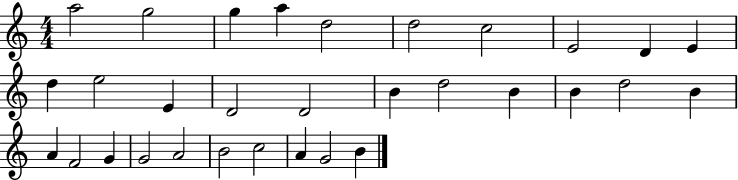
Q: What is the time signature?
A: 4/4